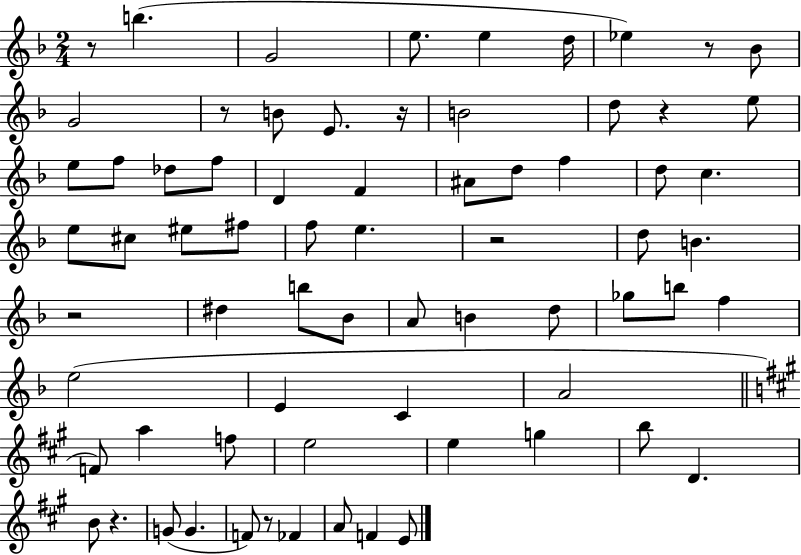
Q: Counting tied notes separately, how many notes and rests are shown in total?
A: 70